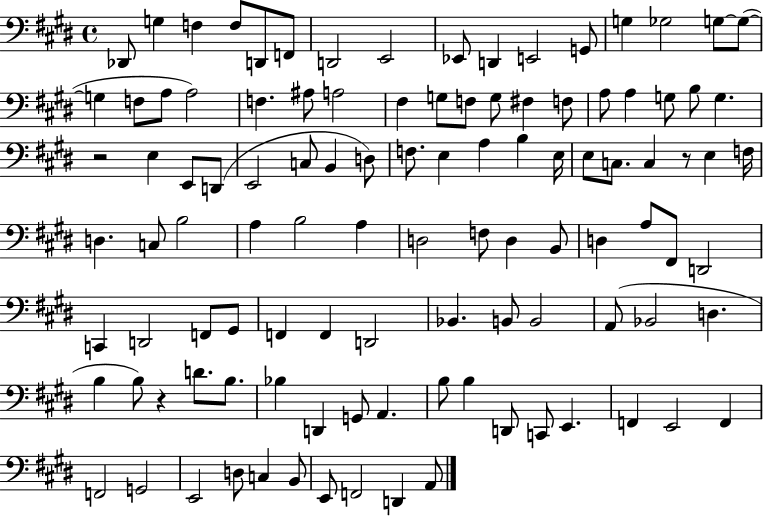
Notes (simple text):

Db2/e G3/q F3/q F3/e D2/e F2/e D2/h E2/h Eb2/e D2/q E2/h G2/e G3/q Gb3/h G3/e G3/e G3/q F3/e A3/e A3/h F3/q. A#3/e A3/h F#3/q G3/e F3/e G3/e F#3/q F3/e A3/e A3/q G3/e B3/e G3/q. R/h E3/q E2/e D2/e E2/h C3/e B2/q D3/e F3/e. E3/q A3/q B3/q E3/s E3/e C3/e. C3/q R/e E3/q F3/s D3/q. C3/e B3/h A3/q B3/h A3/q D3/h F3/e D3/q B2/e D3/q A3/e F#2/e D2/h C2/q D2/h F2/e G#2/e F2/q F2/q D2/h Bb2/q. B2/e B2/h A2/e Bb2/h D3/q. B3/q B3/e R/q D4/e. B3/e. Bb3/q D2/q G2/e A2/q. B3/e B3/q D2/e C2/e E2/q. F2/q E2/h F2/q F2/h G2/h E2/h D3/e C3/q B2/e E2/e F2/h D2/q A2/e